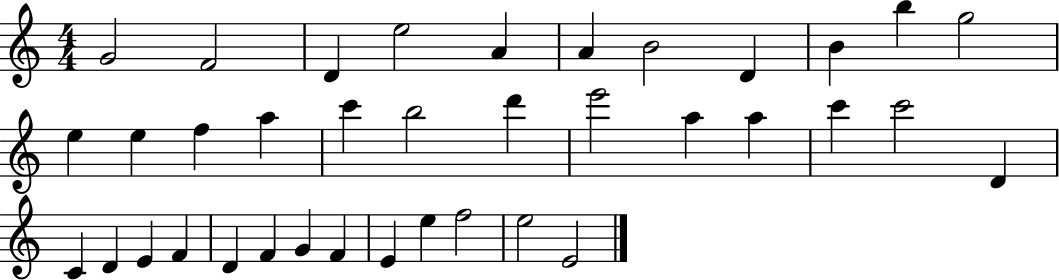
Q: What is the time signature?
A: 4/4